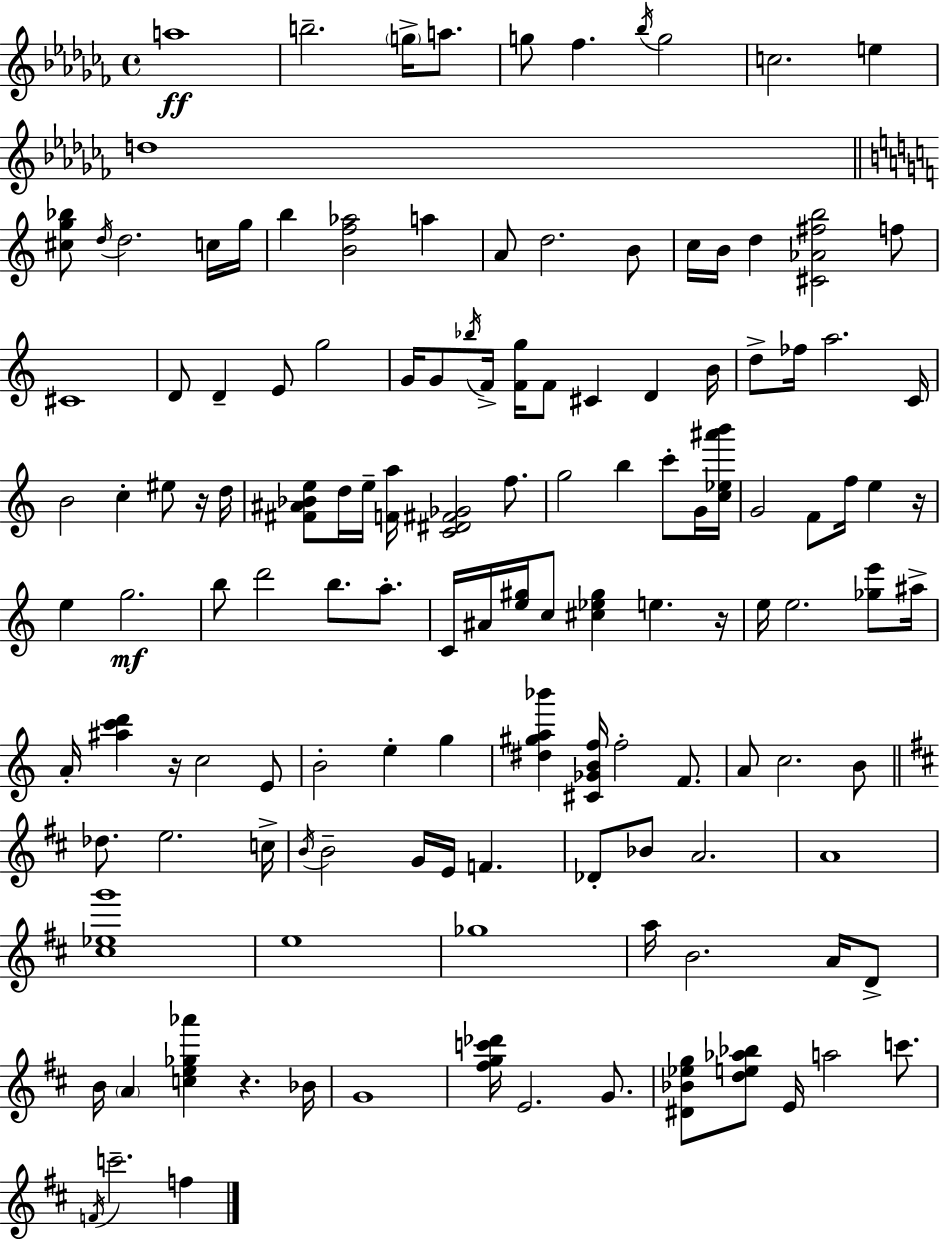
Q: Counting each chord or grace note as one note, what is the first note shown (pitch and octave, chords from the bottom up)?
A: A5